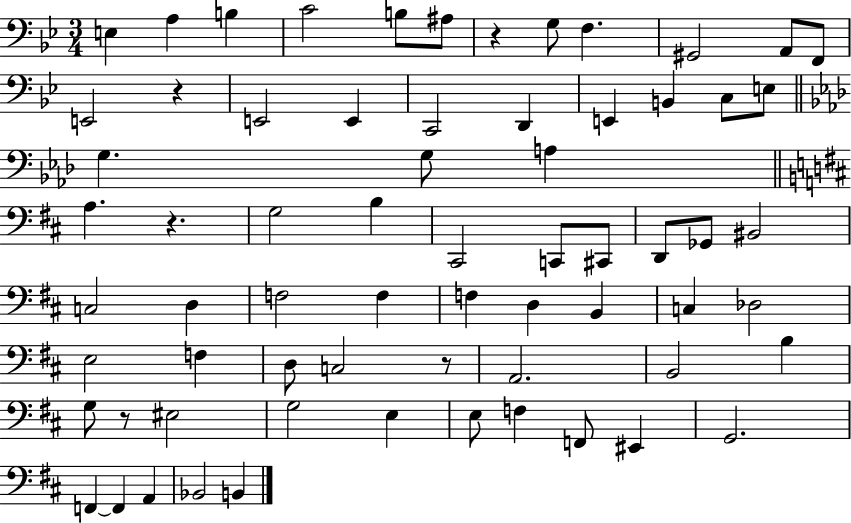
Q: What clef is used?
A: bass